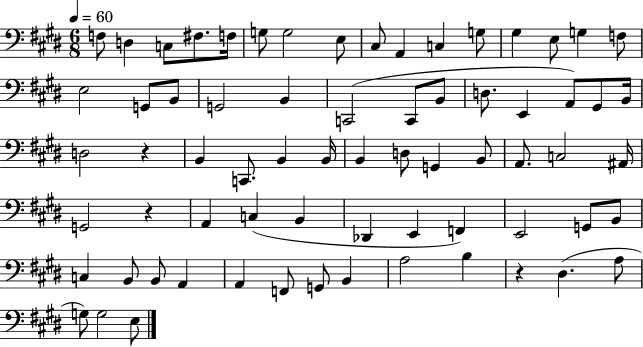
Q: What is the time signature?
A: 6/8